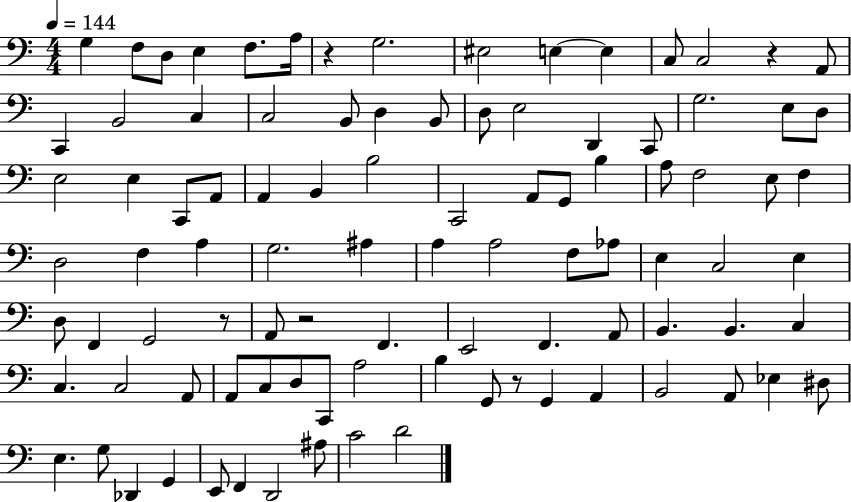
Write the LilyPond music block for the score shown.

{
  \clef bass
  \numericTimeSignature
  \time 4/4
  \key c \major
  \tempo 4 = 144
  g4 f8 d8 e4 f8. a16 | r4 g2. | eis2 e4~ e4 | c8 c2 r4 a,8 | \break c,4 b,2 c4 | c2 b,8 d4 b,8 | d8 e2 d,4 c,8 | g2. e8 d8 | \break e2 e4 c,8 a,8 | a,4 b,4 b2 | c,2 a,8 g,8 b4 | a8 f2 e8 f4 | \break d2 f4 a4 | g2. ais4 | a4 a2 f8 aes8 | e4 c2 e4 | \break d8 f,4 g,2 r8 | a,8 r2 f,4. | e,2 f,4. a,8 | b,4. b,4. c4 | \break c4. c2 a,8 | a,8 c8 d8 c,8 a2 | b4 g,8 r8 g,4 a,4 | b,2 a,8 ees4 dis8 | \break e4. g8 des,4 g,4 | e,8 f,4 d,2 ais8 | c'2 d'2 | \bar "|."
}